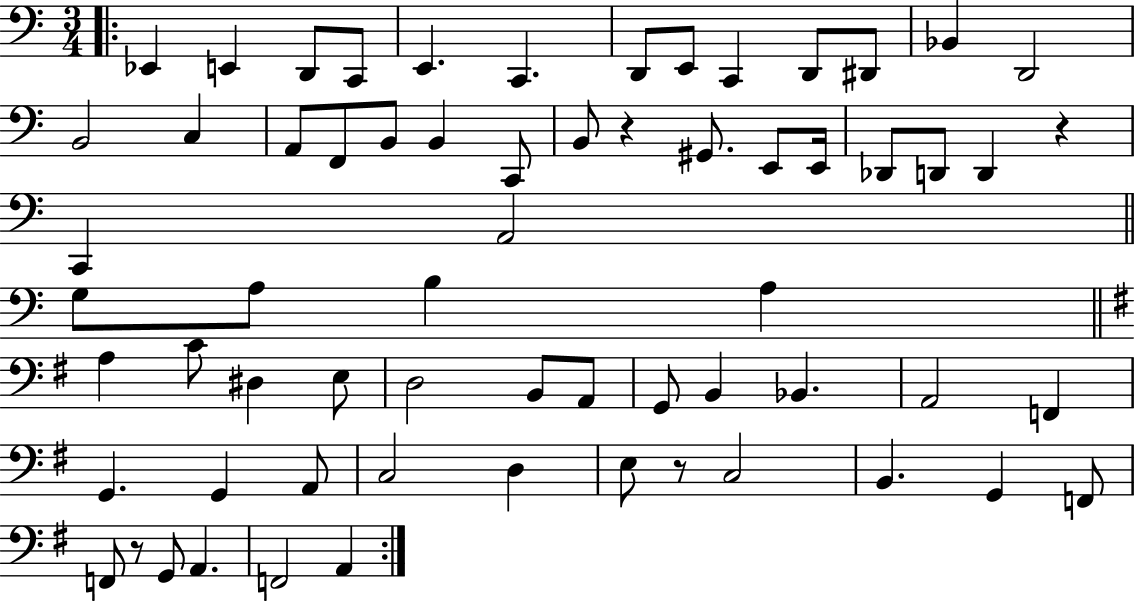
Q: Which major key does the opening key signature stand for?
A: C major